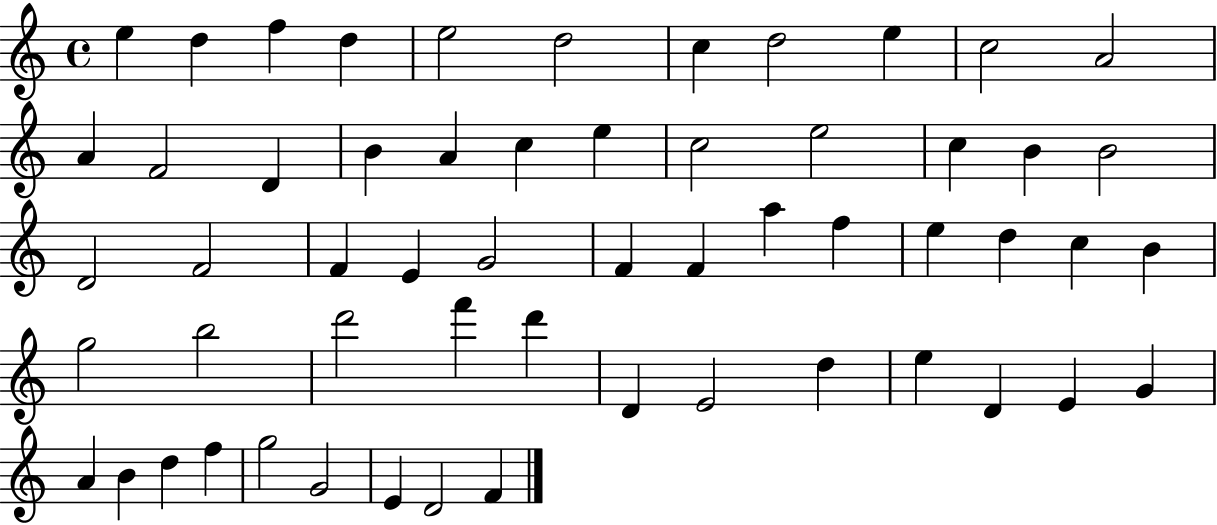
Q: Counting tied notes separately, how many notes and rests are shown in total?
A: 57